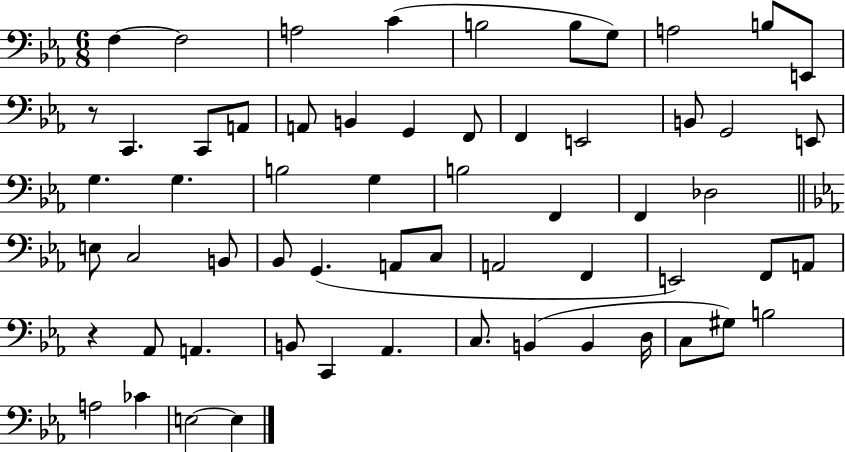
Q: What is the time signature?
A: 6/8